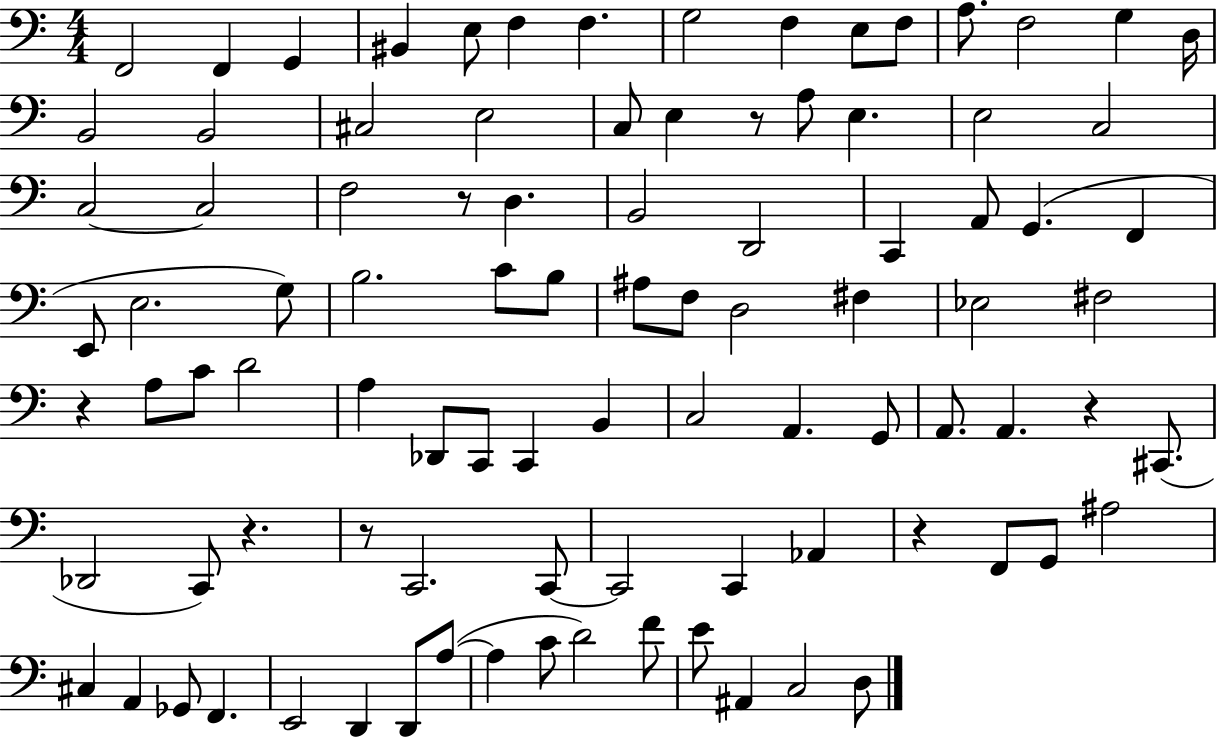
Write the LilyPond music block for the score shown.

{
  \clef bass
  \numericTimeSignature
  \time 4/4
  \key c \major
  f,2 f,4 g,4 | bis,4 e8 f4 f4. | g2 f4 e8 f8 | a8. f2 g4 d16 | \break b,2 b,2 | cis2 e2 | c8 e4 r8 a8 e4. | e2 c2 | \break c2~ c2 | f2 r8 d4. | b,2 d,2 | c,4 a,8 g,4.( f,4 | \break e,8 e2. g8) | b2. c'8 b8 | ais8 f8 d2 fis4 | ees2 fis2 | \break r4 a8 c'8 d'2 | a4 des,8 c,8 c,4 b,4 | c2 a,4. g,8 | a,8. a,4. r4 cis,8.( | \break des,2 c,8) r4. | r8 c,2. c,8~ | c,2 c,4 aes,4 | r4 f,8 g,8 ais2 | \break cis4 a,4 ges,8 f,4. | e,2 d,4 d,8 a8~( | a4 c'8 d'2) f'8 | e'8 ais,4 c2 d8 | \break \bar "|."
}